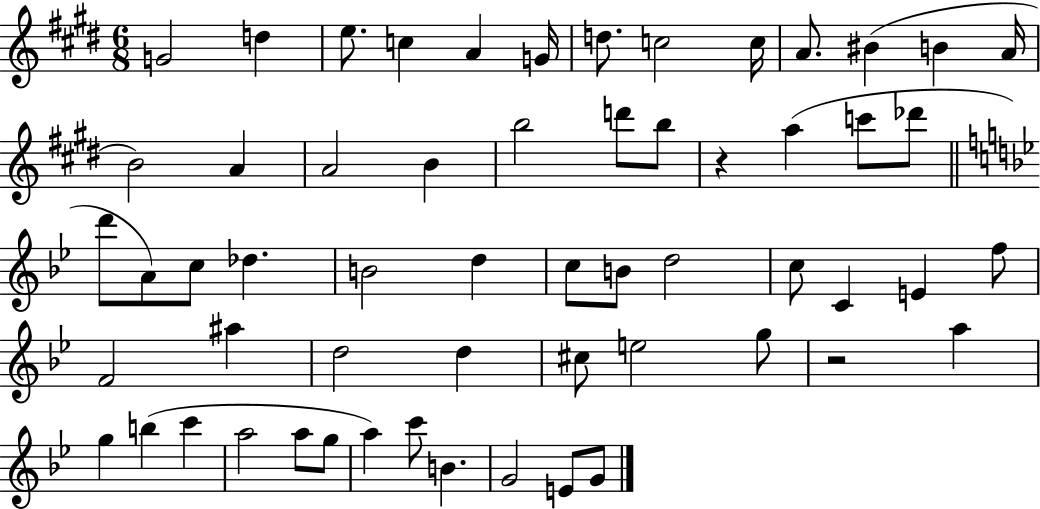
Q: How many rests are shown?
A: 2